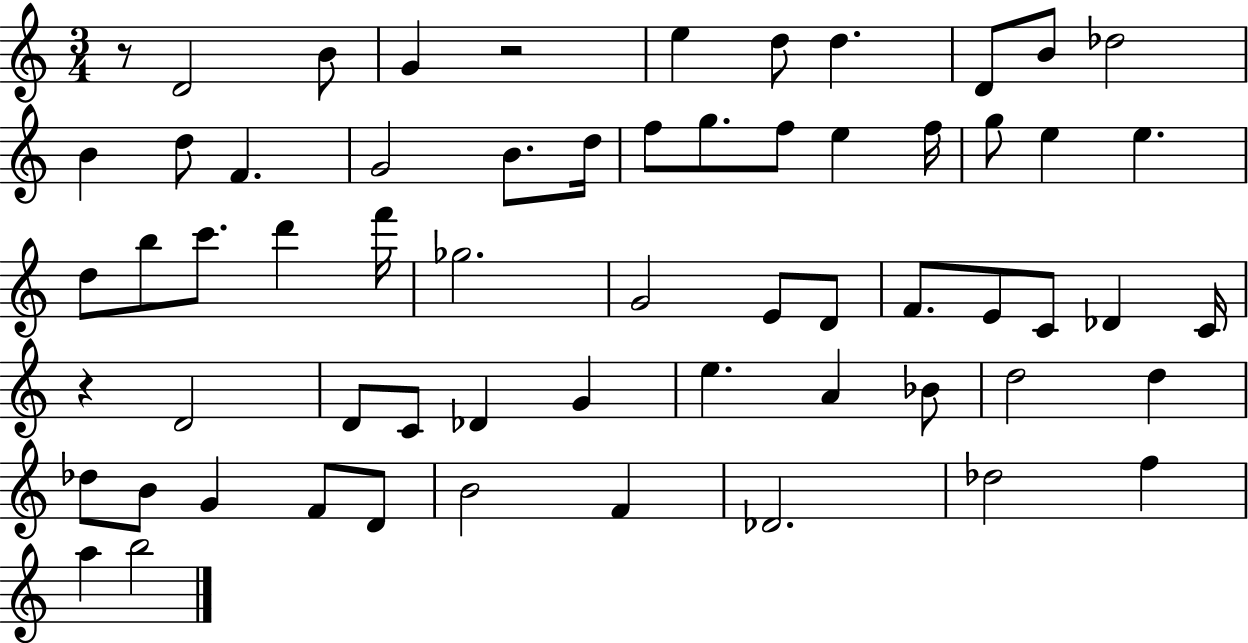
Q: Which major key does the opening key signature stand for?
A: C major